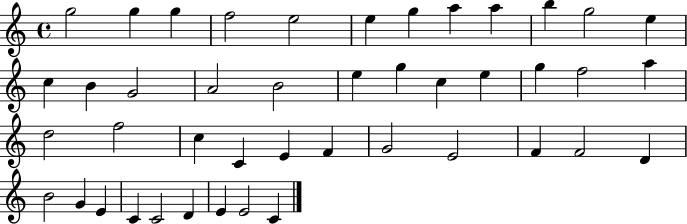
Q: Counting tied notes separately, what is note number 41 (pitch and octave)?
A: D4